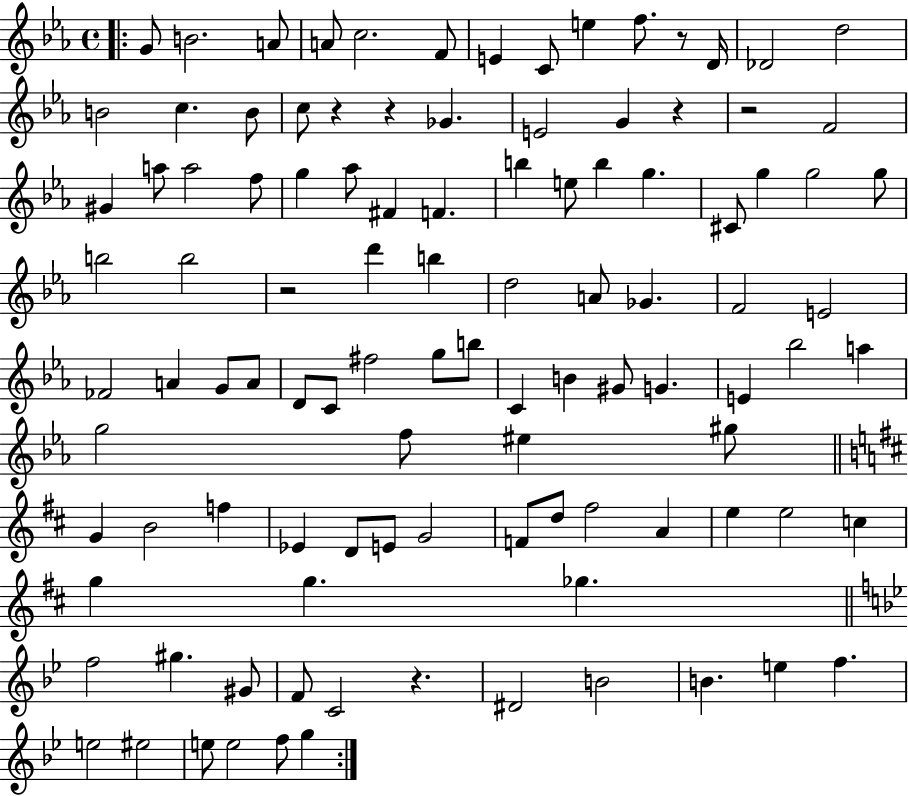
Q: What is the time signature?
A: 4/4